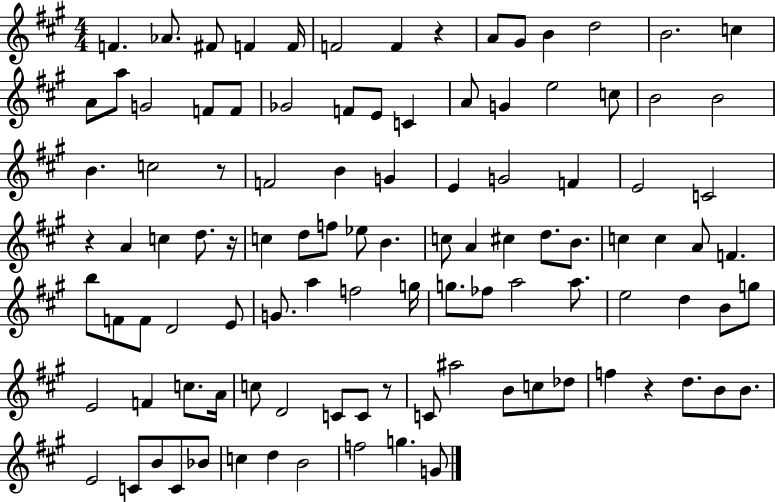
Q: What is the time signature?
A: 4/4